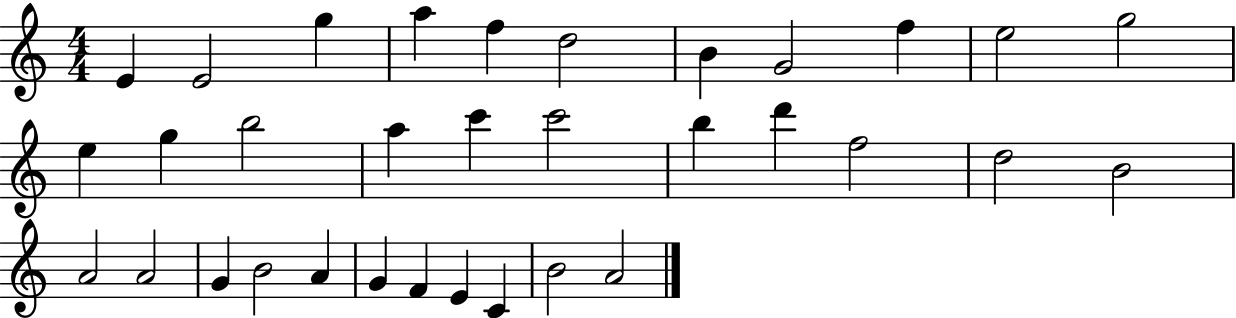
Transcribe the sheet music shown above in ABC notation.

X:1
T:
M:4/4
L:1/8
K:C
E2 E4 g2 | a2 f2 d4 | B2 G4 f2 | e4 g4 |
e2 g2 b4 | a2 c'2 c'4 | b2 d'2 f4 | d4 B4 |
A4 A4 | G2 B4 A2 | G2 F2 E2 C2 | B4 A4 |]